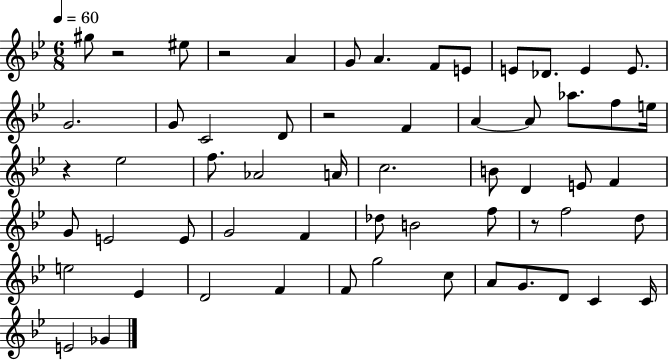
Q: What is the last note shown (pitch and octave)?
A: Gb4